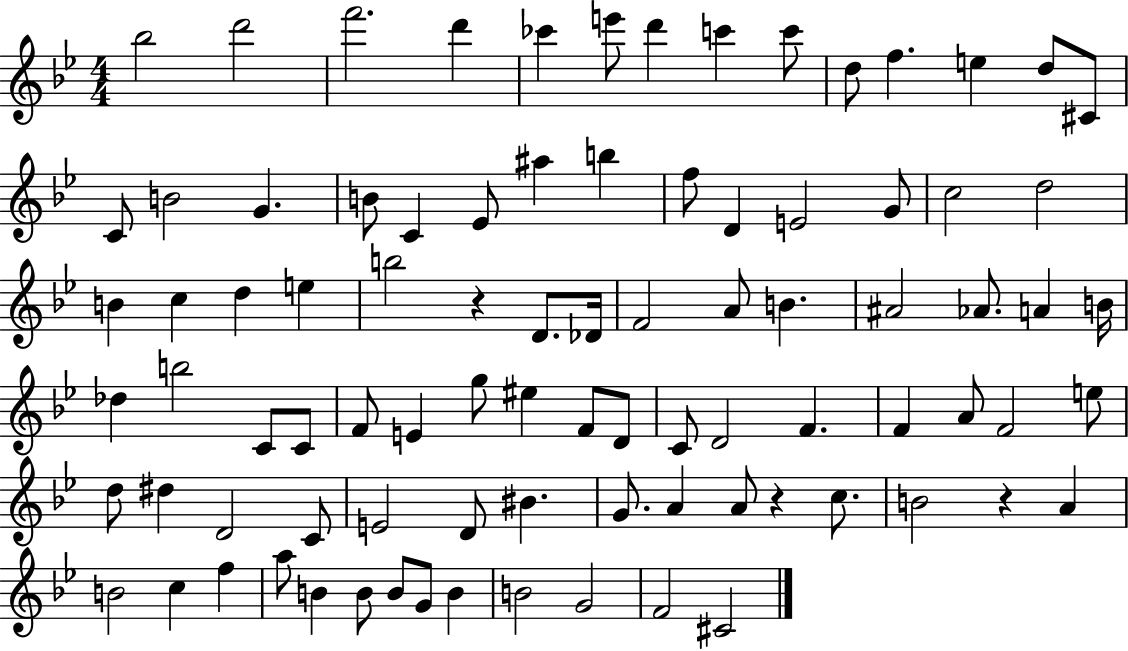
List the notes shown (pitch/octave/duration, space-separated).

Bb5/h D6/h F6/h. D6/q Cb6/q E6/e D6/q C6/q C6/e D5/e F5/q. E5/q D5/e C#4/e C4/e B4/h G4/q. B4/e C4/q Eb4/e A#5/q B5/q F5/e D4/q E4/h G4/e C5/h D5/h B4/q C5/q D5/q E5/q B5/h R/q D4/e. Db4/s F4/h A4/e B4/q. A#4/h Ab4/e. A4/q B4/s Db5/q B5/h C4/e C4/e F4/e E4/q G5/e E#5/q F4/e D4/e C4/e D4/h F4/q. F4/q A4/e F4/h E5/e D5/e D#5/q D4/h C4/e E4/h D4/e B#4/q. G4/e. A4/q A4/e R/q C5/e. B4/h R/q A4/q B4/h C5/q F5/q A5/e B4/q B4/e B4/e G4/e B4/q B4/h G4/h F4/h C#4/h